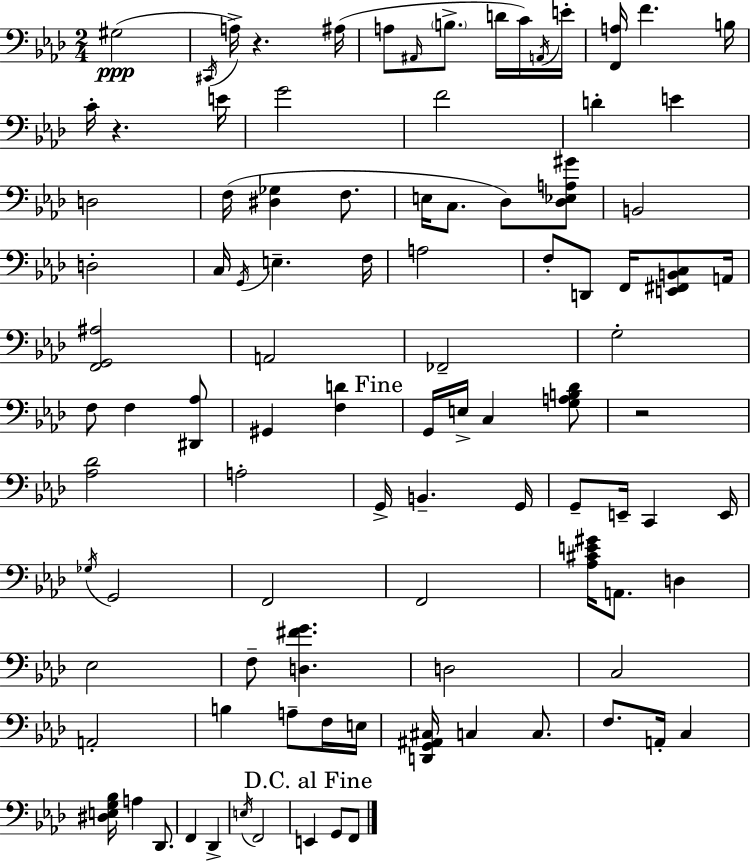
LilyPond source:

{
  \clef bass
  \numericTimeSignature
  \time 2/4
  \key f \minor
  gis2(\ppp | \acciaccatura { cis,16 } a16->) r4. ais16( | a8 \grace { ais,16 } \parenthesize b8.-> d'16 c'16) \acciaccatura { a,16 } e'16-. | <f, a>16 f'4. b16 | \break c'16-. r4. e'16 | g'2 | f'2 | d'4-. e'4 | \break d2 | f16( <dis ges>4 f8. | e16 c8. des8) <des ees a gis'>8 | b,2 | \break d2-. | c16 \acciaccatura { g,16 } e4.-- f16 | a2 | f8-. d,8 f,16 <e, fis, b, c>8 a,16 | \break <f, g, ais>2 | a,2 | fes,2-- | g2-. | \break f8 f4 <dis, aes>8 | gis,4 <f d'>4 | \once \override Score.RehearsalMark.break-visibility = #begin-of-line-invisible \once \override Score.RehearsalMark.self-alignment-X = #RIGHT \mark "Fine" g,16 e16-> c4 <g a b des'>8 | r2 | \break <aes des'>2 | a2-. | g,16-> b,4.-- g,16 | g,8-- e,16-- c,4 e,16 | \break \acciaccatura { ges16 } g,2 | f,2 | f,2 | <aes cis' e' gis'>16 a,8. d4 | \break ees2 | f8-- <d fis' g'>4. | d2 | c2 | \break a,2-. | b4 a8-- f16 e16 | <d, g, ais, cis>16 c4 c8. | f8. a,16-. c4 | \break <dis e g bes>16 a4 des,8. | f,4 des,4-> | \acciaccatura { e16 } f,2 | e,4 g,8 f,8 | \break \once \override Score.RehearsalMark.break-visibility = #begin-of-line-invisible \once \override Score.RehearsalMark.self-alignment-X = #RIGHT \mark "D.C. al Fine" \bar "|."
}